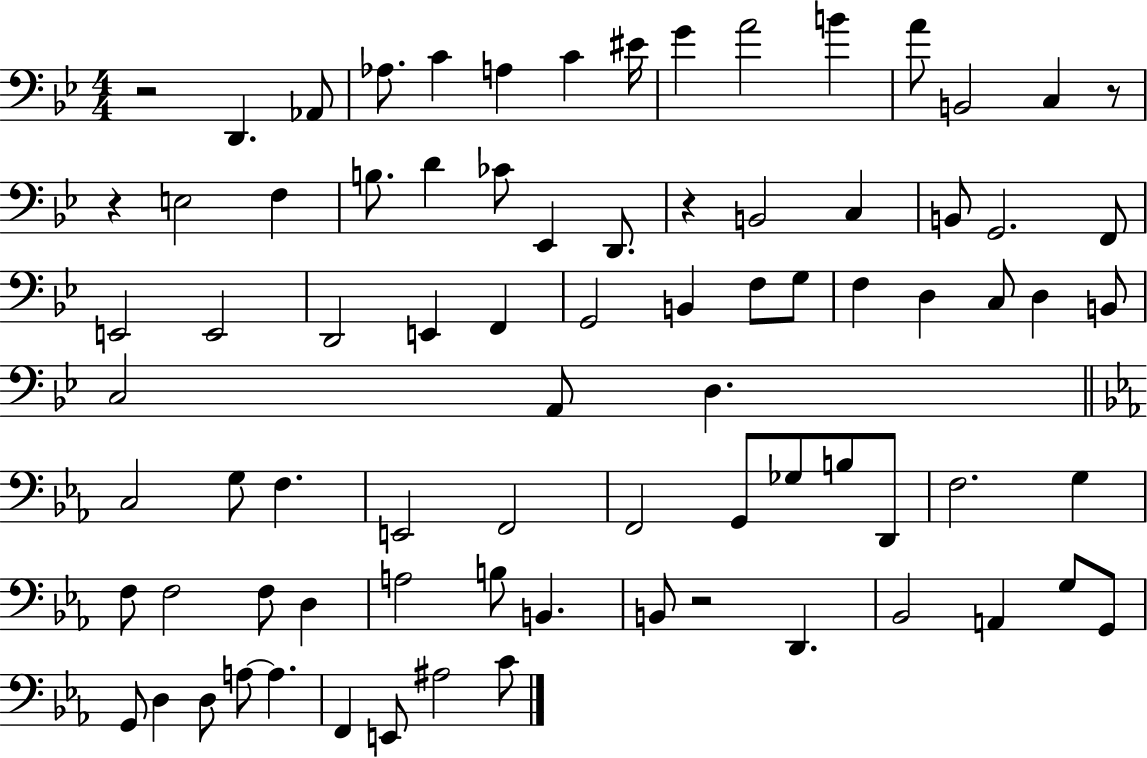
X:1
T:
M:4/4
L:1/8
K:Bb clef=bass
z4 D,,3 _A,, | _A,3/2 C2 =A,2 C2 ^E/2 | G2 A4 =B2 | A =B,,4 C,2 z |
z2 =E,4 F,2 | =B,3/2 D2 _C E,,2 D,,3/2 | z2 =B,,4 C,2 | =B,, G,,6 F,, |
=E,,4 =E,,4 | D,,4 =E,,2 F,,2 | G,,4 =B,,2 F, G, | F,2 D,2 C, D,2 =B,, |
C,4 A,, D,3 ||
K:Cm clef=bass
C,4 G, F,3 | =E,,4 F,,4 | F,,4 G,, _G, =B, D,, | F,6 G,2 |
F, F,4 F, D,2 | =A,4 =B, =B,,3 | =B,, z4 D,,3 | B,,4 =A,,2 G, G,, |
G,, D,2 D, =A,- =A,3 | F,,2 =E,, ^A,4 C |]